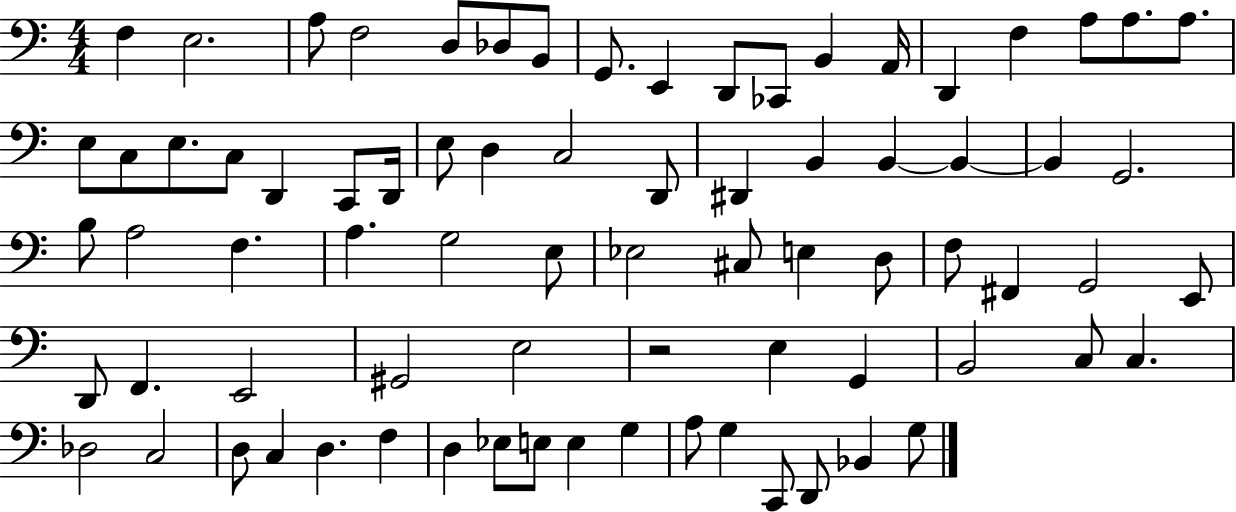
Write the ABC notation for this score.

X:1
T:
M:4/4
L:1/8
K:C clef=bass
F,2 E,6 | A, F,4 D, _D, B,, | G,,3/2 E,,2 D,, _C,, B,,2 A,,/2 | D,,2 F,2 A, A,3/2 A,3/2 |
E, C, E,3/2 C, D,,2 C,, D,,/2 | E, D,2 C,4 D,, | ^D,,2 B,,2 B,,2- B,,2- | B,,2 G,,6 |
B, A,4 F,3 | A,3 G,4 E, | _E,4 ^C, =E,2 D, | F, ^F,,2 G,,4 E,, |
D,, F,,3 E,,4 | ^G,,4 E,4 | z4 E,2 G,,2 | B,,4 C, C,3 |
_D,4 C,4 | D, C,2 D,3 F,2 | D,2 _E, =E, =E,2 G,2 | A, G,2 C,, D,, _B,,2 G, |]